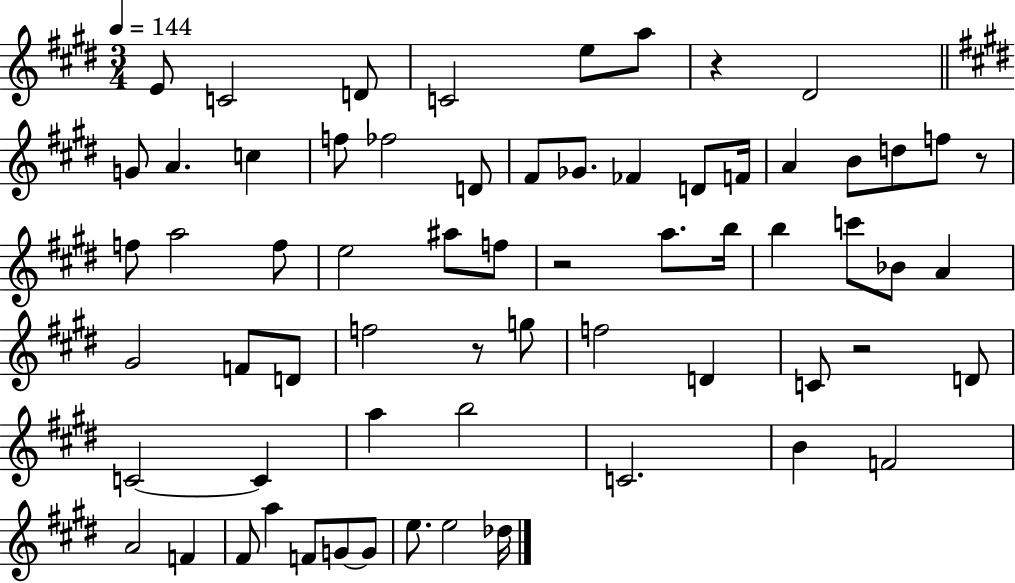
{
  \clef treble
  \numericTimeSignature
  \time 3/4
  \key e \major
  \tempo 4 = 144
  e'8 c'2 d'8 | c'2 e''8 a''8 | r4 dis'2 | \bar "||" \break \key e \major g'8 a'4. c''4 | f''8 fes''2 d'8 | fis'8 ges'8. fes'4 d'8 f'16 | a'4 b'8 d''8 f''8 r8 | \break f''8 a''2 f''8 | e''2 ais''8 f''8 | r2 a''8. b''16 | b''4 c'''8 bes'8 a'4 | \break gis'2 f'8 d'8 | f''2 r8 g''8 | f''2 d'4 | c'8 r2 d'8 | \break c'2~ c'4 | a''4 b''2 | c'2. | b'4 f'2 | \break a'2 f'4 | fis'8 a''4 f'8 g'8~ g'8 | e''8. e''2 des''16 | \bar "|."
}